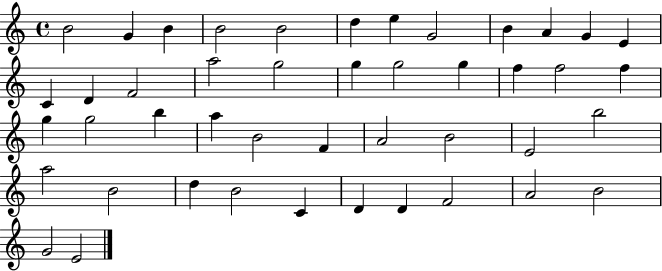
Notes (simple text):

B4/h G4/q B4/q B4/h B4/h D5/q E5/q G4/h B4/q A4/q G4/q E4/q C4/q D4/q F4/h A5/h G5/h G5/q G5/h G5/q F5/q F5/h F5/q G5/q G5/h B5/q A5/q B4/h F4/q A4/h B4/h E4/h B5/h A5/h B4/h D5/q B4/h C4/q D4/q D4/q F4/h A4/h B4/h G4/h E4/h